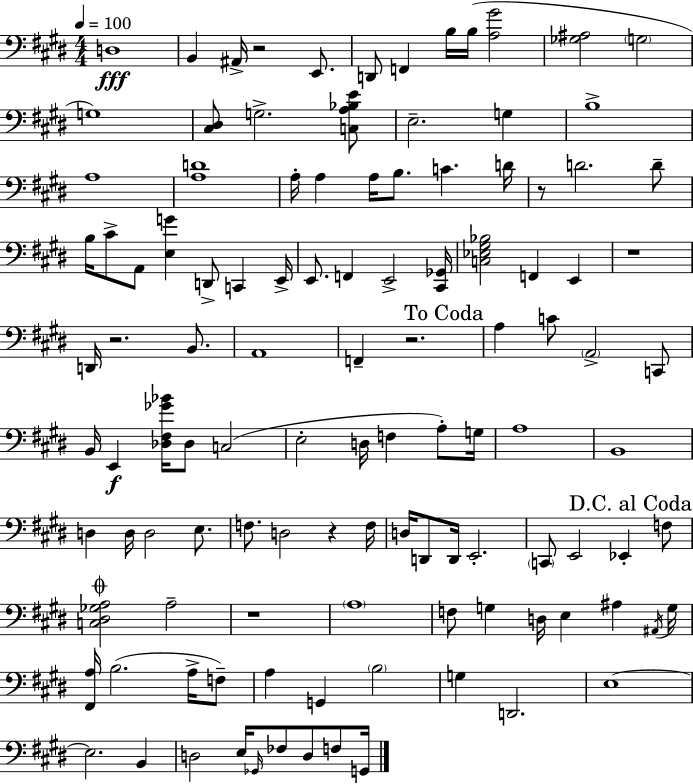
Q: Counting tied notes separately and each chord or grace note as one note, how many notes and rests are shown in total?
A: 113